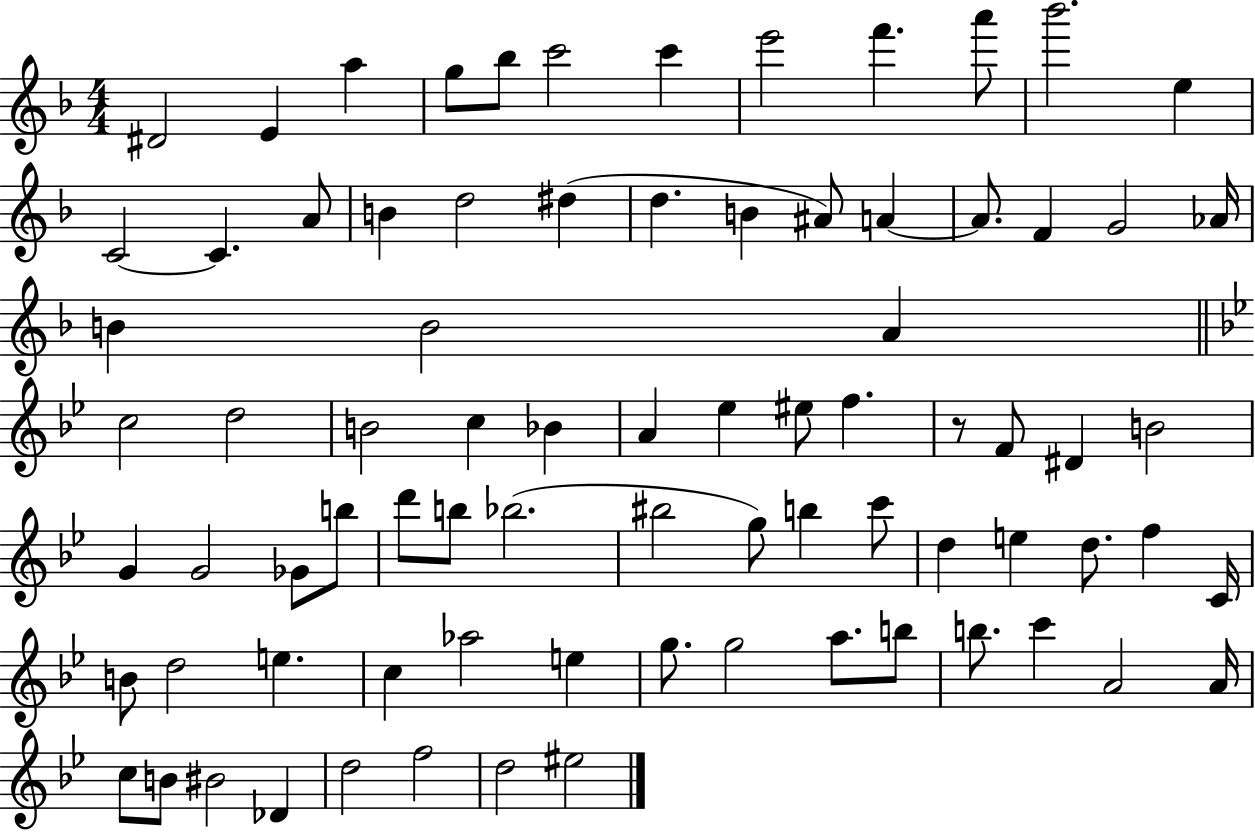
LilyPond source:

{
  \clef treble
  \numericTimeSignature
  \time 4/4
  \key f \major
  dis'2 e'4 a''4 | g''8 bes''8 c'''2 c'''4 | e'''2 f'''4. a'''8 | bes'''2. e''4 | \break c'2~ c'4. a'8 | b'4 d''2 dis''4( | d''4. b'4 ais'8) a'4~ | a'8. f'4 g'2 aes'16 | \break b'4 b'2 a'4 | \bar "||" \break \key bes \major c''2 d''2 | b'2 c''4 bes'4 | a'4 ees''4 eis''8 f''4. | r8 f'8 dis'4 b'2 | \break g'4 g'2 ges'8 b''8 | d'''8 b''8 bes''2.( | bis''2 g''8) b''4 c'''8 | d''4 e''4 d''8. f''4 c'16 | \break b'8 d''2 e''4. | c''4 aes''2 e''4 | g''8. g''2 a''8. b''8 | b''8. c'''4 a'2 a'16 | \break c''8 b'8 bis'2 des'4 | d''2 f''2 | d''2 eis''2 | \bar "|."
}